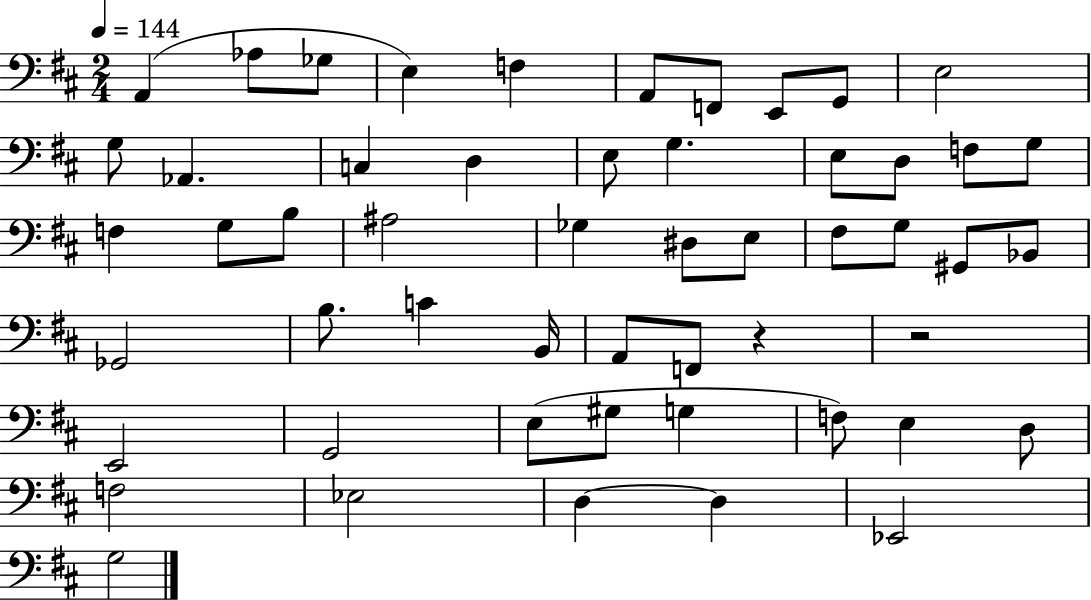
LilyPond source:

{
  \clef bass
  \numericTimeSignature
  \time 2/4
  \key d \major
  \tempo 4 = 144
  a,4( aes8 ges8 | e4) f4 | a,8 f,8 e,8 g,8 | e2 | \break g8 aes,4. | c4 d4 | e8 g4. | e8 d8 f8 g8 | \break f4 g8 b8 | ais2 | ges4 dis8 e8 | fis8 g8 gis,8 bes,8 | \break ges,2 | b8. c'4 b,16 | a,8 f,8 r4 | r2 | \break e,2 | g,2 | e8( gis8 g4 | f8) e4 d8 | \break f2 | ees2 | d4~ d4 | ees,2 | \break g2 | \bar "|."
}